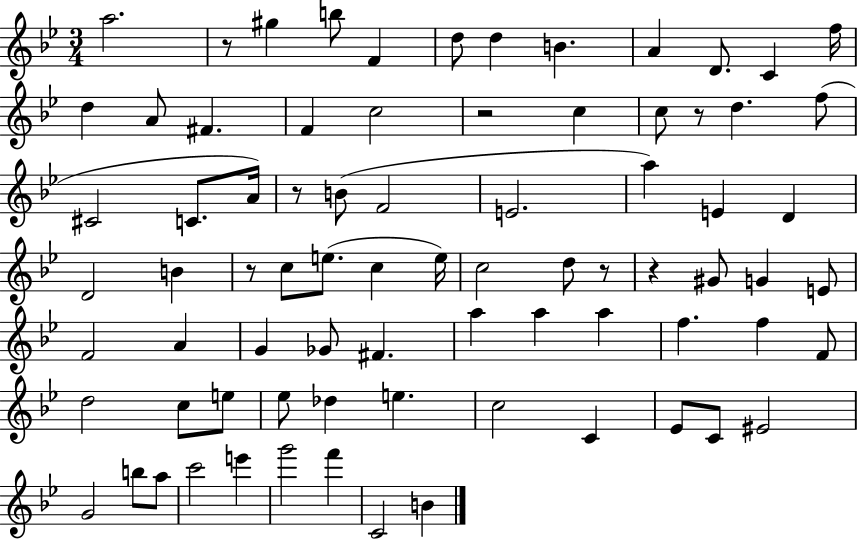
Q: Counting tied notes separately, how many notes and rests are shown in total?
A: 78